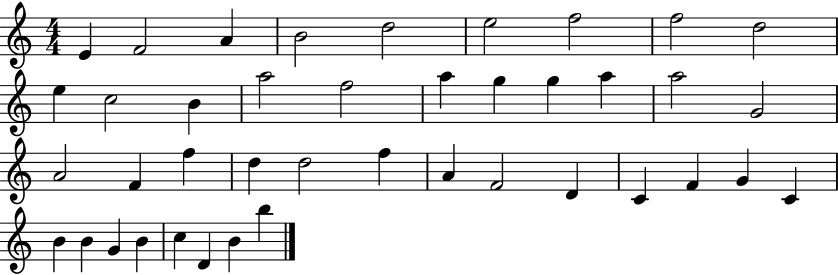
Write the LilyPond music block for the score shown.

{
  \clef treble
  \numericTimeSignature
  \time 4/4
  \key c \major
  e'4 f'2 a'4 | b'2 d''2 | e''2 f''2 | f''2 d''2 | \break e''4 c''2 b'4 | a''2 f''2 | a''4 g''4 g''4 a''4 | a''2 g'2 | \break a'2 f'4 f''4 | d''4 d''2 f''4 | a'4 f'2 d'4 | c'4 f'4 g'4 c'4 | \break b'4 b'4 g'4 b'4 | c''4 d'4 b'4 b''4 | \bar "|."
}